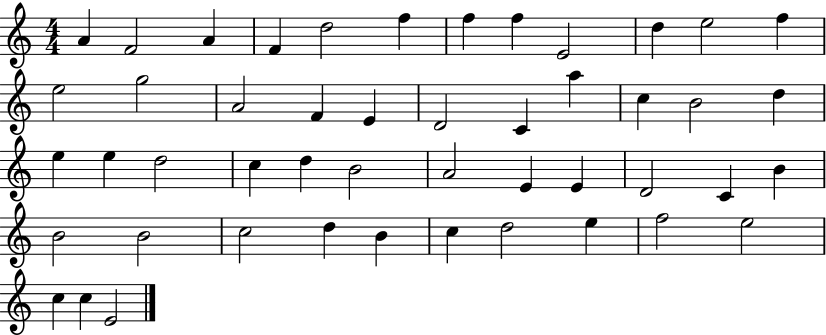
A4/q F4/h A4/q F4/q D5/h F5/q F5/q F5/q E4/h D5/q E5/h F5/q E5/h G5/h A4/h F4/q E4/q D4/h C4/q A5/q C5/q B4/h D5/q E5/q E5/q D5/h C5/q D5/q B4/h A4/h E4/q E4/q D4/h C4/q B4/q B4/h B4/h C5/h D5/q B4/q C5/q D5/h E5/q F5/h E5/h C5/q C5/q E4/h